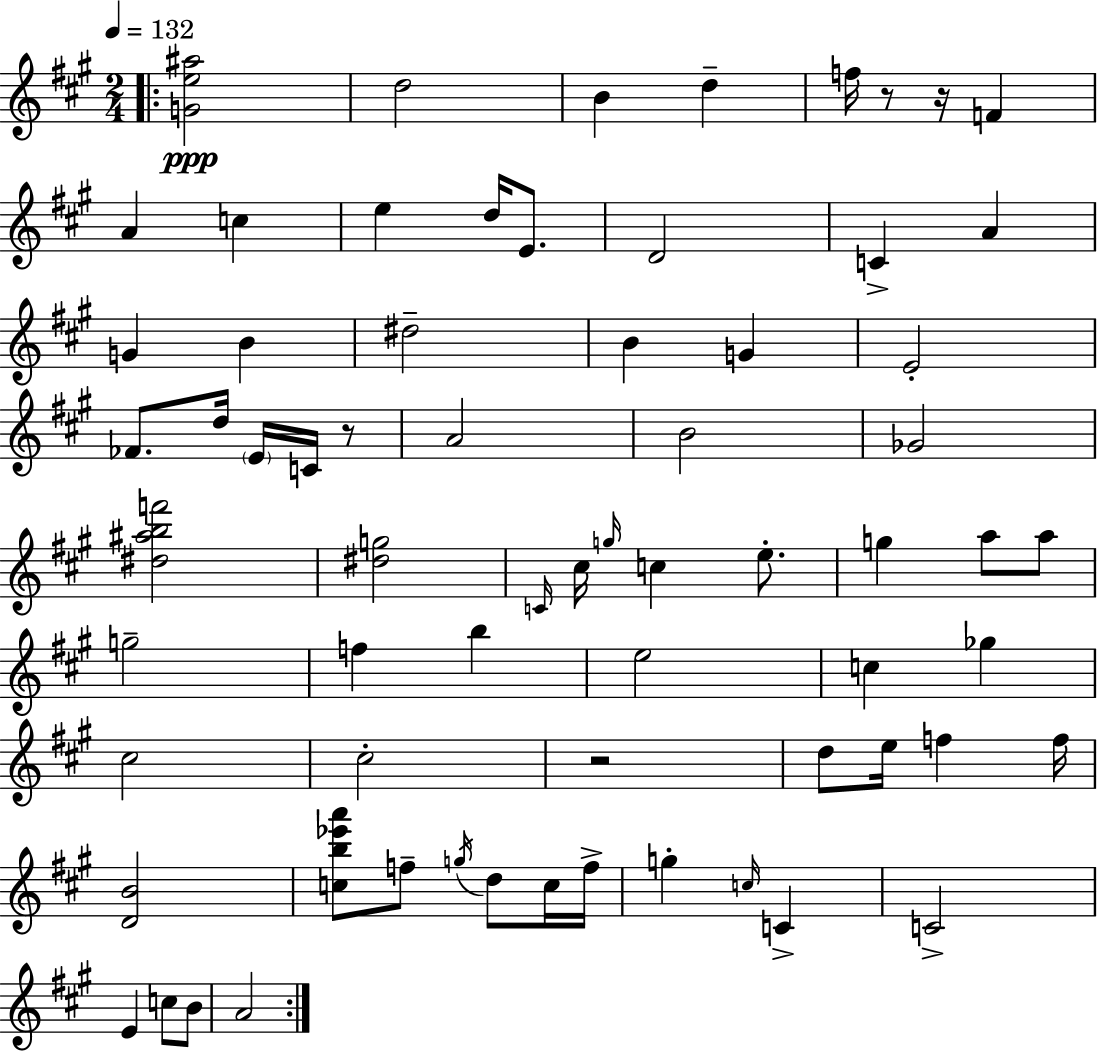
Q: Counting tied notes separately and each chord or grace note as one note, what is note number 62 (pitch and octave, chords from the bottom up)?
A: C5